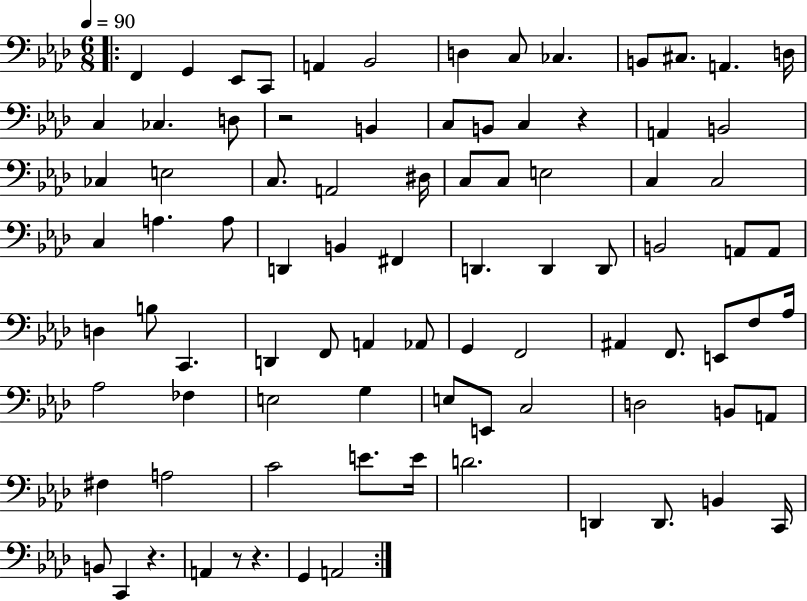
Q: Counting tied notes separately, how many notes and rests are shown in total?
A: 88